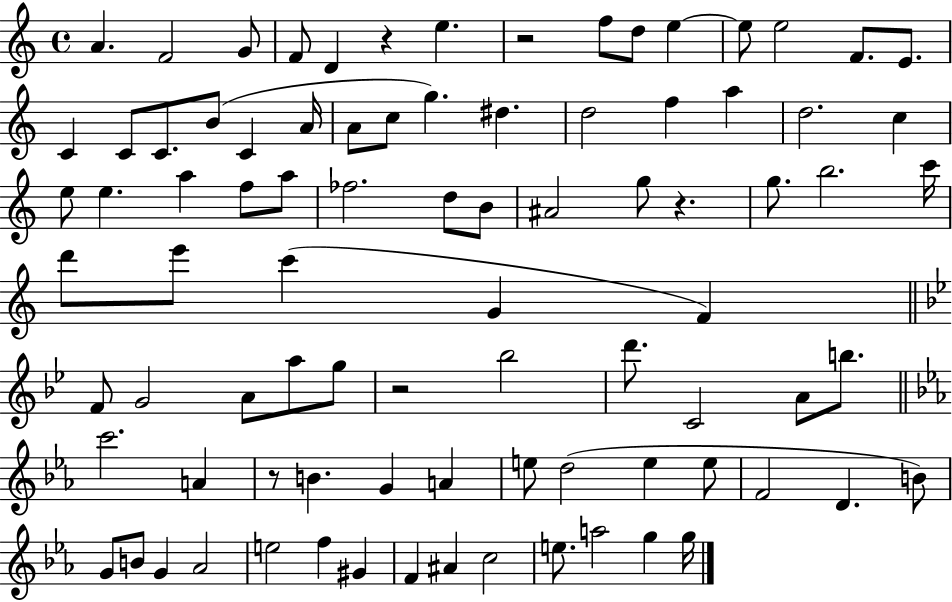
{
  \clef treble
  \time 4/4
  \defaultTimeSignature
  \key c \major
  a'4. f'2 g'8 | f'8 d'4 r4 e''4. | r2 f''8 d''8 e''4~ | e''8 e''2 f'8. e'8. | \break c'4 c'8 c'8. b'8( c'4 a'16 | a'8 c''8 g''4.) dis''4. | d''2 f''4 a''4 | d''2. c''4 | \break e''8 e''4. a''4 f''8 a''8 | fes''2. d''8 b'8 | ais'2 g''8 r4. | g''8. b''2. c'''16 | \break d'''8 e'''8 c'''4( g'4 f'4) | \bar "||" \break \key g \minor f'8 g'2 a'8 a''8 g''8 | r2 bes''2 | d'''8. c'2 a'8 b''8. | \bar "||" \break \key ees \major c'''2. a'4 | r8 b'4. g'4 a'4 | e''8 d''2( e''4 e''8 | f'2 d'4. b'8) | \break g'8 b'8 g'4 aes'2 | e''2 f''4 gis'4 | f'4 ais'4 c''2 | e''8. a''2 g''4 g''16 | \break \bar "|."
}